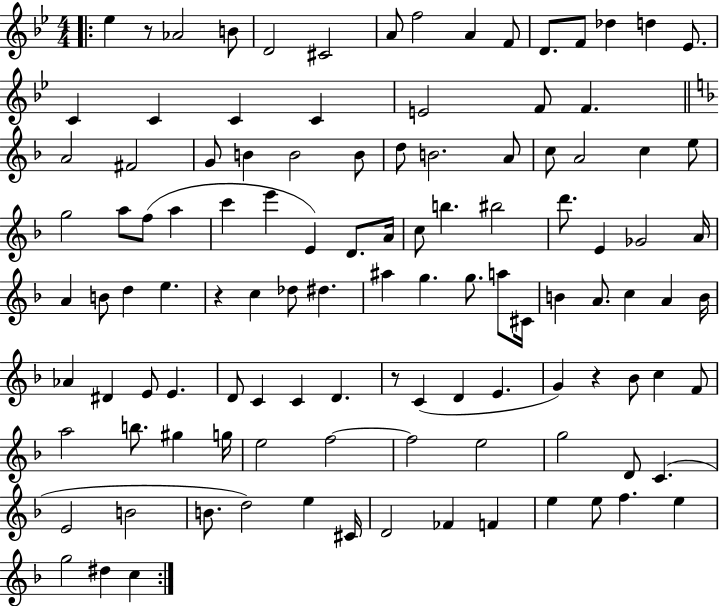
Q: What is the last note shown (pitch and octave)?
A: C5